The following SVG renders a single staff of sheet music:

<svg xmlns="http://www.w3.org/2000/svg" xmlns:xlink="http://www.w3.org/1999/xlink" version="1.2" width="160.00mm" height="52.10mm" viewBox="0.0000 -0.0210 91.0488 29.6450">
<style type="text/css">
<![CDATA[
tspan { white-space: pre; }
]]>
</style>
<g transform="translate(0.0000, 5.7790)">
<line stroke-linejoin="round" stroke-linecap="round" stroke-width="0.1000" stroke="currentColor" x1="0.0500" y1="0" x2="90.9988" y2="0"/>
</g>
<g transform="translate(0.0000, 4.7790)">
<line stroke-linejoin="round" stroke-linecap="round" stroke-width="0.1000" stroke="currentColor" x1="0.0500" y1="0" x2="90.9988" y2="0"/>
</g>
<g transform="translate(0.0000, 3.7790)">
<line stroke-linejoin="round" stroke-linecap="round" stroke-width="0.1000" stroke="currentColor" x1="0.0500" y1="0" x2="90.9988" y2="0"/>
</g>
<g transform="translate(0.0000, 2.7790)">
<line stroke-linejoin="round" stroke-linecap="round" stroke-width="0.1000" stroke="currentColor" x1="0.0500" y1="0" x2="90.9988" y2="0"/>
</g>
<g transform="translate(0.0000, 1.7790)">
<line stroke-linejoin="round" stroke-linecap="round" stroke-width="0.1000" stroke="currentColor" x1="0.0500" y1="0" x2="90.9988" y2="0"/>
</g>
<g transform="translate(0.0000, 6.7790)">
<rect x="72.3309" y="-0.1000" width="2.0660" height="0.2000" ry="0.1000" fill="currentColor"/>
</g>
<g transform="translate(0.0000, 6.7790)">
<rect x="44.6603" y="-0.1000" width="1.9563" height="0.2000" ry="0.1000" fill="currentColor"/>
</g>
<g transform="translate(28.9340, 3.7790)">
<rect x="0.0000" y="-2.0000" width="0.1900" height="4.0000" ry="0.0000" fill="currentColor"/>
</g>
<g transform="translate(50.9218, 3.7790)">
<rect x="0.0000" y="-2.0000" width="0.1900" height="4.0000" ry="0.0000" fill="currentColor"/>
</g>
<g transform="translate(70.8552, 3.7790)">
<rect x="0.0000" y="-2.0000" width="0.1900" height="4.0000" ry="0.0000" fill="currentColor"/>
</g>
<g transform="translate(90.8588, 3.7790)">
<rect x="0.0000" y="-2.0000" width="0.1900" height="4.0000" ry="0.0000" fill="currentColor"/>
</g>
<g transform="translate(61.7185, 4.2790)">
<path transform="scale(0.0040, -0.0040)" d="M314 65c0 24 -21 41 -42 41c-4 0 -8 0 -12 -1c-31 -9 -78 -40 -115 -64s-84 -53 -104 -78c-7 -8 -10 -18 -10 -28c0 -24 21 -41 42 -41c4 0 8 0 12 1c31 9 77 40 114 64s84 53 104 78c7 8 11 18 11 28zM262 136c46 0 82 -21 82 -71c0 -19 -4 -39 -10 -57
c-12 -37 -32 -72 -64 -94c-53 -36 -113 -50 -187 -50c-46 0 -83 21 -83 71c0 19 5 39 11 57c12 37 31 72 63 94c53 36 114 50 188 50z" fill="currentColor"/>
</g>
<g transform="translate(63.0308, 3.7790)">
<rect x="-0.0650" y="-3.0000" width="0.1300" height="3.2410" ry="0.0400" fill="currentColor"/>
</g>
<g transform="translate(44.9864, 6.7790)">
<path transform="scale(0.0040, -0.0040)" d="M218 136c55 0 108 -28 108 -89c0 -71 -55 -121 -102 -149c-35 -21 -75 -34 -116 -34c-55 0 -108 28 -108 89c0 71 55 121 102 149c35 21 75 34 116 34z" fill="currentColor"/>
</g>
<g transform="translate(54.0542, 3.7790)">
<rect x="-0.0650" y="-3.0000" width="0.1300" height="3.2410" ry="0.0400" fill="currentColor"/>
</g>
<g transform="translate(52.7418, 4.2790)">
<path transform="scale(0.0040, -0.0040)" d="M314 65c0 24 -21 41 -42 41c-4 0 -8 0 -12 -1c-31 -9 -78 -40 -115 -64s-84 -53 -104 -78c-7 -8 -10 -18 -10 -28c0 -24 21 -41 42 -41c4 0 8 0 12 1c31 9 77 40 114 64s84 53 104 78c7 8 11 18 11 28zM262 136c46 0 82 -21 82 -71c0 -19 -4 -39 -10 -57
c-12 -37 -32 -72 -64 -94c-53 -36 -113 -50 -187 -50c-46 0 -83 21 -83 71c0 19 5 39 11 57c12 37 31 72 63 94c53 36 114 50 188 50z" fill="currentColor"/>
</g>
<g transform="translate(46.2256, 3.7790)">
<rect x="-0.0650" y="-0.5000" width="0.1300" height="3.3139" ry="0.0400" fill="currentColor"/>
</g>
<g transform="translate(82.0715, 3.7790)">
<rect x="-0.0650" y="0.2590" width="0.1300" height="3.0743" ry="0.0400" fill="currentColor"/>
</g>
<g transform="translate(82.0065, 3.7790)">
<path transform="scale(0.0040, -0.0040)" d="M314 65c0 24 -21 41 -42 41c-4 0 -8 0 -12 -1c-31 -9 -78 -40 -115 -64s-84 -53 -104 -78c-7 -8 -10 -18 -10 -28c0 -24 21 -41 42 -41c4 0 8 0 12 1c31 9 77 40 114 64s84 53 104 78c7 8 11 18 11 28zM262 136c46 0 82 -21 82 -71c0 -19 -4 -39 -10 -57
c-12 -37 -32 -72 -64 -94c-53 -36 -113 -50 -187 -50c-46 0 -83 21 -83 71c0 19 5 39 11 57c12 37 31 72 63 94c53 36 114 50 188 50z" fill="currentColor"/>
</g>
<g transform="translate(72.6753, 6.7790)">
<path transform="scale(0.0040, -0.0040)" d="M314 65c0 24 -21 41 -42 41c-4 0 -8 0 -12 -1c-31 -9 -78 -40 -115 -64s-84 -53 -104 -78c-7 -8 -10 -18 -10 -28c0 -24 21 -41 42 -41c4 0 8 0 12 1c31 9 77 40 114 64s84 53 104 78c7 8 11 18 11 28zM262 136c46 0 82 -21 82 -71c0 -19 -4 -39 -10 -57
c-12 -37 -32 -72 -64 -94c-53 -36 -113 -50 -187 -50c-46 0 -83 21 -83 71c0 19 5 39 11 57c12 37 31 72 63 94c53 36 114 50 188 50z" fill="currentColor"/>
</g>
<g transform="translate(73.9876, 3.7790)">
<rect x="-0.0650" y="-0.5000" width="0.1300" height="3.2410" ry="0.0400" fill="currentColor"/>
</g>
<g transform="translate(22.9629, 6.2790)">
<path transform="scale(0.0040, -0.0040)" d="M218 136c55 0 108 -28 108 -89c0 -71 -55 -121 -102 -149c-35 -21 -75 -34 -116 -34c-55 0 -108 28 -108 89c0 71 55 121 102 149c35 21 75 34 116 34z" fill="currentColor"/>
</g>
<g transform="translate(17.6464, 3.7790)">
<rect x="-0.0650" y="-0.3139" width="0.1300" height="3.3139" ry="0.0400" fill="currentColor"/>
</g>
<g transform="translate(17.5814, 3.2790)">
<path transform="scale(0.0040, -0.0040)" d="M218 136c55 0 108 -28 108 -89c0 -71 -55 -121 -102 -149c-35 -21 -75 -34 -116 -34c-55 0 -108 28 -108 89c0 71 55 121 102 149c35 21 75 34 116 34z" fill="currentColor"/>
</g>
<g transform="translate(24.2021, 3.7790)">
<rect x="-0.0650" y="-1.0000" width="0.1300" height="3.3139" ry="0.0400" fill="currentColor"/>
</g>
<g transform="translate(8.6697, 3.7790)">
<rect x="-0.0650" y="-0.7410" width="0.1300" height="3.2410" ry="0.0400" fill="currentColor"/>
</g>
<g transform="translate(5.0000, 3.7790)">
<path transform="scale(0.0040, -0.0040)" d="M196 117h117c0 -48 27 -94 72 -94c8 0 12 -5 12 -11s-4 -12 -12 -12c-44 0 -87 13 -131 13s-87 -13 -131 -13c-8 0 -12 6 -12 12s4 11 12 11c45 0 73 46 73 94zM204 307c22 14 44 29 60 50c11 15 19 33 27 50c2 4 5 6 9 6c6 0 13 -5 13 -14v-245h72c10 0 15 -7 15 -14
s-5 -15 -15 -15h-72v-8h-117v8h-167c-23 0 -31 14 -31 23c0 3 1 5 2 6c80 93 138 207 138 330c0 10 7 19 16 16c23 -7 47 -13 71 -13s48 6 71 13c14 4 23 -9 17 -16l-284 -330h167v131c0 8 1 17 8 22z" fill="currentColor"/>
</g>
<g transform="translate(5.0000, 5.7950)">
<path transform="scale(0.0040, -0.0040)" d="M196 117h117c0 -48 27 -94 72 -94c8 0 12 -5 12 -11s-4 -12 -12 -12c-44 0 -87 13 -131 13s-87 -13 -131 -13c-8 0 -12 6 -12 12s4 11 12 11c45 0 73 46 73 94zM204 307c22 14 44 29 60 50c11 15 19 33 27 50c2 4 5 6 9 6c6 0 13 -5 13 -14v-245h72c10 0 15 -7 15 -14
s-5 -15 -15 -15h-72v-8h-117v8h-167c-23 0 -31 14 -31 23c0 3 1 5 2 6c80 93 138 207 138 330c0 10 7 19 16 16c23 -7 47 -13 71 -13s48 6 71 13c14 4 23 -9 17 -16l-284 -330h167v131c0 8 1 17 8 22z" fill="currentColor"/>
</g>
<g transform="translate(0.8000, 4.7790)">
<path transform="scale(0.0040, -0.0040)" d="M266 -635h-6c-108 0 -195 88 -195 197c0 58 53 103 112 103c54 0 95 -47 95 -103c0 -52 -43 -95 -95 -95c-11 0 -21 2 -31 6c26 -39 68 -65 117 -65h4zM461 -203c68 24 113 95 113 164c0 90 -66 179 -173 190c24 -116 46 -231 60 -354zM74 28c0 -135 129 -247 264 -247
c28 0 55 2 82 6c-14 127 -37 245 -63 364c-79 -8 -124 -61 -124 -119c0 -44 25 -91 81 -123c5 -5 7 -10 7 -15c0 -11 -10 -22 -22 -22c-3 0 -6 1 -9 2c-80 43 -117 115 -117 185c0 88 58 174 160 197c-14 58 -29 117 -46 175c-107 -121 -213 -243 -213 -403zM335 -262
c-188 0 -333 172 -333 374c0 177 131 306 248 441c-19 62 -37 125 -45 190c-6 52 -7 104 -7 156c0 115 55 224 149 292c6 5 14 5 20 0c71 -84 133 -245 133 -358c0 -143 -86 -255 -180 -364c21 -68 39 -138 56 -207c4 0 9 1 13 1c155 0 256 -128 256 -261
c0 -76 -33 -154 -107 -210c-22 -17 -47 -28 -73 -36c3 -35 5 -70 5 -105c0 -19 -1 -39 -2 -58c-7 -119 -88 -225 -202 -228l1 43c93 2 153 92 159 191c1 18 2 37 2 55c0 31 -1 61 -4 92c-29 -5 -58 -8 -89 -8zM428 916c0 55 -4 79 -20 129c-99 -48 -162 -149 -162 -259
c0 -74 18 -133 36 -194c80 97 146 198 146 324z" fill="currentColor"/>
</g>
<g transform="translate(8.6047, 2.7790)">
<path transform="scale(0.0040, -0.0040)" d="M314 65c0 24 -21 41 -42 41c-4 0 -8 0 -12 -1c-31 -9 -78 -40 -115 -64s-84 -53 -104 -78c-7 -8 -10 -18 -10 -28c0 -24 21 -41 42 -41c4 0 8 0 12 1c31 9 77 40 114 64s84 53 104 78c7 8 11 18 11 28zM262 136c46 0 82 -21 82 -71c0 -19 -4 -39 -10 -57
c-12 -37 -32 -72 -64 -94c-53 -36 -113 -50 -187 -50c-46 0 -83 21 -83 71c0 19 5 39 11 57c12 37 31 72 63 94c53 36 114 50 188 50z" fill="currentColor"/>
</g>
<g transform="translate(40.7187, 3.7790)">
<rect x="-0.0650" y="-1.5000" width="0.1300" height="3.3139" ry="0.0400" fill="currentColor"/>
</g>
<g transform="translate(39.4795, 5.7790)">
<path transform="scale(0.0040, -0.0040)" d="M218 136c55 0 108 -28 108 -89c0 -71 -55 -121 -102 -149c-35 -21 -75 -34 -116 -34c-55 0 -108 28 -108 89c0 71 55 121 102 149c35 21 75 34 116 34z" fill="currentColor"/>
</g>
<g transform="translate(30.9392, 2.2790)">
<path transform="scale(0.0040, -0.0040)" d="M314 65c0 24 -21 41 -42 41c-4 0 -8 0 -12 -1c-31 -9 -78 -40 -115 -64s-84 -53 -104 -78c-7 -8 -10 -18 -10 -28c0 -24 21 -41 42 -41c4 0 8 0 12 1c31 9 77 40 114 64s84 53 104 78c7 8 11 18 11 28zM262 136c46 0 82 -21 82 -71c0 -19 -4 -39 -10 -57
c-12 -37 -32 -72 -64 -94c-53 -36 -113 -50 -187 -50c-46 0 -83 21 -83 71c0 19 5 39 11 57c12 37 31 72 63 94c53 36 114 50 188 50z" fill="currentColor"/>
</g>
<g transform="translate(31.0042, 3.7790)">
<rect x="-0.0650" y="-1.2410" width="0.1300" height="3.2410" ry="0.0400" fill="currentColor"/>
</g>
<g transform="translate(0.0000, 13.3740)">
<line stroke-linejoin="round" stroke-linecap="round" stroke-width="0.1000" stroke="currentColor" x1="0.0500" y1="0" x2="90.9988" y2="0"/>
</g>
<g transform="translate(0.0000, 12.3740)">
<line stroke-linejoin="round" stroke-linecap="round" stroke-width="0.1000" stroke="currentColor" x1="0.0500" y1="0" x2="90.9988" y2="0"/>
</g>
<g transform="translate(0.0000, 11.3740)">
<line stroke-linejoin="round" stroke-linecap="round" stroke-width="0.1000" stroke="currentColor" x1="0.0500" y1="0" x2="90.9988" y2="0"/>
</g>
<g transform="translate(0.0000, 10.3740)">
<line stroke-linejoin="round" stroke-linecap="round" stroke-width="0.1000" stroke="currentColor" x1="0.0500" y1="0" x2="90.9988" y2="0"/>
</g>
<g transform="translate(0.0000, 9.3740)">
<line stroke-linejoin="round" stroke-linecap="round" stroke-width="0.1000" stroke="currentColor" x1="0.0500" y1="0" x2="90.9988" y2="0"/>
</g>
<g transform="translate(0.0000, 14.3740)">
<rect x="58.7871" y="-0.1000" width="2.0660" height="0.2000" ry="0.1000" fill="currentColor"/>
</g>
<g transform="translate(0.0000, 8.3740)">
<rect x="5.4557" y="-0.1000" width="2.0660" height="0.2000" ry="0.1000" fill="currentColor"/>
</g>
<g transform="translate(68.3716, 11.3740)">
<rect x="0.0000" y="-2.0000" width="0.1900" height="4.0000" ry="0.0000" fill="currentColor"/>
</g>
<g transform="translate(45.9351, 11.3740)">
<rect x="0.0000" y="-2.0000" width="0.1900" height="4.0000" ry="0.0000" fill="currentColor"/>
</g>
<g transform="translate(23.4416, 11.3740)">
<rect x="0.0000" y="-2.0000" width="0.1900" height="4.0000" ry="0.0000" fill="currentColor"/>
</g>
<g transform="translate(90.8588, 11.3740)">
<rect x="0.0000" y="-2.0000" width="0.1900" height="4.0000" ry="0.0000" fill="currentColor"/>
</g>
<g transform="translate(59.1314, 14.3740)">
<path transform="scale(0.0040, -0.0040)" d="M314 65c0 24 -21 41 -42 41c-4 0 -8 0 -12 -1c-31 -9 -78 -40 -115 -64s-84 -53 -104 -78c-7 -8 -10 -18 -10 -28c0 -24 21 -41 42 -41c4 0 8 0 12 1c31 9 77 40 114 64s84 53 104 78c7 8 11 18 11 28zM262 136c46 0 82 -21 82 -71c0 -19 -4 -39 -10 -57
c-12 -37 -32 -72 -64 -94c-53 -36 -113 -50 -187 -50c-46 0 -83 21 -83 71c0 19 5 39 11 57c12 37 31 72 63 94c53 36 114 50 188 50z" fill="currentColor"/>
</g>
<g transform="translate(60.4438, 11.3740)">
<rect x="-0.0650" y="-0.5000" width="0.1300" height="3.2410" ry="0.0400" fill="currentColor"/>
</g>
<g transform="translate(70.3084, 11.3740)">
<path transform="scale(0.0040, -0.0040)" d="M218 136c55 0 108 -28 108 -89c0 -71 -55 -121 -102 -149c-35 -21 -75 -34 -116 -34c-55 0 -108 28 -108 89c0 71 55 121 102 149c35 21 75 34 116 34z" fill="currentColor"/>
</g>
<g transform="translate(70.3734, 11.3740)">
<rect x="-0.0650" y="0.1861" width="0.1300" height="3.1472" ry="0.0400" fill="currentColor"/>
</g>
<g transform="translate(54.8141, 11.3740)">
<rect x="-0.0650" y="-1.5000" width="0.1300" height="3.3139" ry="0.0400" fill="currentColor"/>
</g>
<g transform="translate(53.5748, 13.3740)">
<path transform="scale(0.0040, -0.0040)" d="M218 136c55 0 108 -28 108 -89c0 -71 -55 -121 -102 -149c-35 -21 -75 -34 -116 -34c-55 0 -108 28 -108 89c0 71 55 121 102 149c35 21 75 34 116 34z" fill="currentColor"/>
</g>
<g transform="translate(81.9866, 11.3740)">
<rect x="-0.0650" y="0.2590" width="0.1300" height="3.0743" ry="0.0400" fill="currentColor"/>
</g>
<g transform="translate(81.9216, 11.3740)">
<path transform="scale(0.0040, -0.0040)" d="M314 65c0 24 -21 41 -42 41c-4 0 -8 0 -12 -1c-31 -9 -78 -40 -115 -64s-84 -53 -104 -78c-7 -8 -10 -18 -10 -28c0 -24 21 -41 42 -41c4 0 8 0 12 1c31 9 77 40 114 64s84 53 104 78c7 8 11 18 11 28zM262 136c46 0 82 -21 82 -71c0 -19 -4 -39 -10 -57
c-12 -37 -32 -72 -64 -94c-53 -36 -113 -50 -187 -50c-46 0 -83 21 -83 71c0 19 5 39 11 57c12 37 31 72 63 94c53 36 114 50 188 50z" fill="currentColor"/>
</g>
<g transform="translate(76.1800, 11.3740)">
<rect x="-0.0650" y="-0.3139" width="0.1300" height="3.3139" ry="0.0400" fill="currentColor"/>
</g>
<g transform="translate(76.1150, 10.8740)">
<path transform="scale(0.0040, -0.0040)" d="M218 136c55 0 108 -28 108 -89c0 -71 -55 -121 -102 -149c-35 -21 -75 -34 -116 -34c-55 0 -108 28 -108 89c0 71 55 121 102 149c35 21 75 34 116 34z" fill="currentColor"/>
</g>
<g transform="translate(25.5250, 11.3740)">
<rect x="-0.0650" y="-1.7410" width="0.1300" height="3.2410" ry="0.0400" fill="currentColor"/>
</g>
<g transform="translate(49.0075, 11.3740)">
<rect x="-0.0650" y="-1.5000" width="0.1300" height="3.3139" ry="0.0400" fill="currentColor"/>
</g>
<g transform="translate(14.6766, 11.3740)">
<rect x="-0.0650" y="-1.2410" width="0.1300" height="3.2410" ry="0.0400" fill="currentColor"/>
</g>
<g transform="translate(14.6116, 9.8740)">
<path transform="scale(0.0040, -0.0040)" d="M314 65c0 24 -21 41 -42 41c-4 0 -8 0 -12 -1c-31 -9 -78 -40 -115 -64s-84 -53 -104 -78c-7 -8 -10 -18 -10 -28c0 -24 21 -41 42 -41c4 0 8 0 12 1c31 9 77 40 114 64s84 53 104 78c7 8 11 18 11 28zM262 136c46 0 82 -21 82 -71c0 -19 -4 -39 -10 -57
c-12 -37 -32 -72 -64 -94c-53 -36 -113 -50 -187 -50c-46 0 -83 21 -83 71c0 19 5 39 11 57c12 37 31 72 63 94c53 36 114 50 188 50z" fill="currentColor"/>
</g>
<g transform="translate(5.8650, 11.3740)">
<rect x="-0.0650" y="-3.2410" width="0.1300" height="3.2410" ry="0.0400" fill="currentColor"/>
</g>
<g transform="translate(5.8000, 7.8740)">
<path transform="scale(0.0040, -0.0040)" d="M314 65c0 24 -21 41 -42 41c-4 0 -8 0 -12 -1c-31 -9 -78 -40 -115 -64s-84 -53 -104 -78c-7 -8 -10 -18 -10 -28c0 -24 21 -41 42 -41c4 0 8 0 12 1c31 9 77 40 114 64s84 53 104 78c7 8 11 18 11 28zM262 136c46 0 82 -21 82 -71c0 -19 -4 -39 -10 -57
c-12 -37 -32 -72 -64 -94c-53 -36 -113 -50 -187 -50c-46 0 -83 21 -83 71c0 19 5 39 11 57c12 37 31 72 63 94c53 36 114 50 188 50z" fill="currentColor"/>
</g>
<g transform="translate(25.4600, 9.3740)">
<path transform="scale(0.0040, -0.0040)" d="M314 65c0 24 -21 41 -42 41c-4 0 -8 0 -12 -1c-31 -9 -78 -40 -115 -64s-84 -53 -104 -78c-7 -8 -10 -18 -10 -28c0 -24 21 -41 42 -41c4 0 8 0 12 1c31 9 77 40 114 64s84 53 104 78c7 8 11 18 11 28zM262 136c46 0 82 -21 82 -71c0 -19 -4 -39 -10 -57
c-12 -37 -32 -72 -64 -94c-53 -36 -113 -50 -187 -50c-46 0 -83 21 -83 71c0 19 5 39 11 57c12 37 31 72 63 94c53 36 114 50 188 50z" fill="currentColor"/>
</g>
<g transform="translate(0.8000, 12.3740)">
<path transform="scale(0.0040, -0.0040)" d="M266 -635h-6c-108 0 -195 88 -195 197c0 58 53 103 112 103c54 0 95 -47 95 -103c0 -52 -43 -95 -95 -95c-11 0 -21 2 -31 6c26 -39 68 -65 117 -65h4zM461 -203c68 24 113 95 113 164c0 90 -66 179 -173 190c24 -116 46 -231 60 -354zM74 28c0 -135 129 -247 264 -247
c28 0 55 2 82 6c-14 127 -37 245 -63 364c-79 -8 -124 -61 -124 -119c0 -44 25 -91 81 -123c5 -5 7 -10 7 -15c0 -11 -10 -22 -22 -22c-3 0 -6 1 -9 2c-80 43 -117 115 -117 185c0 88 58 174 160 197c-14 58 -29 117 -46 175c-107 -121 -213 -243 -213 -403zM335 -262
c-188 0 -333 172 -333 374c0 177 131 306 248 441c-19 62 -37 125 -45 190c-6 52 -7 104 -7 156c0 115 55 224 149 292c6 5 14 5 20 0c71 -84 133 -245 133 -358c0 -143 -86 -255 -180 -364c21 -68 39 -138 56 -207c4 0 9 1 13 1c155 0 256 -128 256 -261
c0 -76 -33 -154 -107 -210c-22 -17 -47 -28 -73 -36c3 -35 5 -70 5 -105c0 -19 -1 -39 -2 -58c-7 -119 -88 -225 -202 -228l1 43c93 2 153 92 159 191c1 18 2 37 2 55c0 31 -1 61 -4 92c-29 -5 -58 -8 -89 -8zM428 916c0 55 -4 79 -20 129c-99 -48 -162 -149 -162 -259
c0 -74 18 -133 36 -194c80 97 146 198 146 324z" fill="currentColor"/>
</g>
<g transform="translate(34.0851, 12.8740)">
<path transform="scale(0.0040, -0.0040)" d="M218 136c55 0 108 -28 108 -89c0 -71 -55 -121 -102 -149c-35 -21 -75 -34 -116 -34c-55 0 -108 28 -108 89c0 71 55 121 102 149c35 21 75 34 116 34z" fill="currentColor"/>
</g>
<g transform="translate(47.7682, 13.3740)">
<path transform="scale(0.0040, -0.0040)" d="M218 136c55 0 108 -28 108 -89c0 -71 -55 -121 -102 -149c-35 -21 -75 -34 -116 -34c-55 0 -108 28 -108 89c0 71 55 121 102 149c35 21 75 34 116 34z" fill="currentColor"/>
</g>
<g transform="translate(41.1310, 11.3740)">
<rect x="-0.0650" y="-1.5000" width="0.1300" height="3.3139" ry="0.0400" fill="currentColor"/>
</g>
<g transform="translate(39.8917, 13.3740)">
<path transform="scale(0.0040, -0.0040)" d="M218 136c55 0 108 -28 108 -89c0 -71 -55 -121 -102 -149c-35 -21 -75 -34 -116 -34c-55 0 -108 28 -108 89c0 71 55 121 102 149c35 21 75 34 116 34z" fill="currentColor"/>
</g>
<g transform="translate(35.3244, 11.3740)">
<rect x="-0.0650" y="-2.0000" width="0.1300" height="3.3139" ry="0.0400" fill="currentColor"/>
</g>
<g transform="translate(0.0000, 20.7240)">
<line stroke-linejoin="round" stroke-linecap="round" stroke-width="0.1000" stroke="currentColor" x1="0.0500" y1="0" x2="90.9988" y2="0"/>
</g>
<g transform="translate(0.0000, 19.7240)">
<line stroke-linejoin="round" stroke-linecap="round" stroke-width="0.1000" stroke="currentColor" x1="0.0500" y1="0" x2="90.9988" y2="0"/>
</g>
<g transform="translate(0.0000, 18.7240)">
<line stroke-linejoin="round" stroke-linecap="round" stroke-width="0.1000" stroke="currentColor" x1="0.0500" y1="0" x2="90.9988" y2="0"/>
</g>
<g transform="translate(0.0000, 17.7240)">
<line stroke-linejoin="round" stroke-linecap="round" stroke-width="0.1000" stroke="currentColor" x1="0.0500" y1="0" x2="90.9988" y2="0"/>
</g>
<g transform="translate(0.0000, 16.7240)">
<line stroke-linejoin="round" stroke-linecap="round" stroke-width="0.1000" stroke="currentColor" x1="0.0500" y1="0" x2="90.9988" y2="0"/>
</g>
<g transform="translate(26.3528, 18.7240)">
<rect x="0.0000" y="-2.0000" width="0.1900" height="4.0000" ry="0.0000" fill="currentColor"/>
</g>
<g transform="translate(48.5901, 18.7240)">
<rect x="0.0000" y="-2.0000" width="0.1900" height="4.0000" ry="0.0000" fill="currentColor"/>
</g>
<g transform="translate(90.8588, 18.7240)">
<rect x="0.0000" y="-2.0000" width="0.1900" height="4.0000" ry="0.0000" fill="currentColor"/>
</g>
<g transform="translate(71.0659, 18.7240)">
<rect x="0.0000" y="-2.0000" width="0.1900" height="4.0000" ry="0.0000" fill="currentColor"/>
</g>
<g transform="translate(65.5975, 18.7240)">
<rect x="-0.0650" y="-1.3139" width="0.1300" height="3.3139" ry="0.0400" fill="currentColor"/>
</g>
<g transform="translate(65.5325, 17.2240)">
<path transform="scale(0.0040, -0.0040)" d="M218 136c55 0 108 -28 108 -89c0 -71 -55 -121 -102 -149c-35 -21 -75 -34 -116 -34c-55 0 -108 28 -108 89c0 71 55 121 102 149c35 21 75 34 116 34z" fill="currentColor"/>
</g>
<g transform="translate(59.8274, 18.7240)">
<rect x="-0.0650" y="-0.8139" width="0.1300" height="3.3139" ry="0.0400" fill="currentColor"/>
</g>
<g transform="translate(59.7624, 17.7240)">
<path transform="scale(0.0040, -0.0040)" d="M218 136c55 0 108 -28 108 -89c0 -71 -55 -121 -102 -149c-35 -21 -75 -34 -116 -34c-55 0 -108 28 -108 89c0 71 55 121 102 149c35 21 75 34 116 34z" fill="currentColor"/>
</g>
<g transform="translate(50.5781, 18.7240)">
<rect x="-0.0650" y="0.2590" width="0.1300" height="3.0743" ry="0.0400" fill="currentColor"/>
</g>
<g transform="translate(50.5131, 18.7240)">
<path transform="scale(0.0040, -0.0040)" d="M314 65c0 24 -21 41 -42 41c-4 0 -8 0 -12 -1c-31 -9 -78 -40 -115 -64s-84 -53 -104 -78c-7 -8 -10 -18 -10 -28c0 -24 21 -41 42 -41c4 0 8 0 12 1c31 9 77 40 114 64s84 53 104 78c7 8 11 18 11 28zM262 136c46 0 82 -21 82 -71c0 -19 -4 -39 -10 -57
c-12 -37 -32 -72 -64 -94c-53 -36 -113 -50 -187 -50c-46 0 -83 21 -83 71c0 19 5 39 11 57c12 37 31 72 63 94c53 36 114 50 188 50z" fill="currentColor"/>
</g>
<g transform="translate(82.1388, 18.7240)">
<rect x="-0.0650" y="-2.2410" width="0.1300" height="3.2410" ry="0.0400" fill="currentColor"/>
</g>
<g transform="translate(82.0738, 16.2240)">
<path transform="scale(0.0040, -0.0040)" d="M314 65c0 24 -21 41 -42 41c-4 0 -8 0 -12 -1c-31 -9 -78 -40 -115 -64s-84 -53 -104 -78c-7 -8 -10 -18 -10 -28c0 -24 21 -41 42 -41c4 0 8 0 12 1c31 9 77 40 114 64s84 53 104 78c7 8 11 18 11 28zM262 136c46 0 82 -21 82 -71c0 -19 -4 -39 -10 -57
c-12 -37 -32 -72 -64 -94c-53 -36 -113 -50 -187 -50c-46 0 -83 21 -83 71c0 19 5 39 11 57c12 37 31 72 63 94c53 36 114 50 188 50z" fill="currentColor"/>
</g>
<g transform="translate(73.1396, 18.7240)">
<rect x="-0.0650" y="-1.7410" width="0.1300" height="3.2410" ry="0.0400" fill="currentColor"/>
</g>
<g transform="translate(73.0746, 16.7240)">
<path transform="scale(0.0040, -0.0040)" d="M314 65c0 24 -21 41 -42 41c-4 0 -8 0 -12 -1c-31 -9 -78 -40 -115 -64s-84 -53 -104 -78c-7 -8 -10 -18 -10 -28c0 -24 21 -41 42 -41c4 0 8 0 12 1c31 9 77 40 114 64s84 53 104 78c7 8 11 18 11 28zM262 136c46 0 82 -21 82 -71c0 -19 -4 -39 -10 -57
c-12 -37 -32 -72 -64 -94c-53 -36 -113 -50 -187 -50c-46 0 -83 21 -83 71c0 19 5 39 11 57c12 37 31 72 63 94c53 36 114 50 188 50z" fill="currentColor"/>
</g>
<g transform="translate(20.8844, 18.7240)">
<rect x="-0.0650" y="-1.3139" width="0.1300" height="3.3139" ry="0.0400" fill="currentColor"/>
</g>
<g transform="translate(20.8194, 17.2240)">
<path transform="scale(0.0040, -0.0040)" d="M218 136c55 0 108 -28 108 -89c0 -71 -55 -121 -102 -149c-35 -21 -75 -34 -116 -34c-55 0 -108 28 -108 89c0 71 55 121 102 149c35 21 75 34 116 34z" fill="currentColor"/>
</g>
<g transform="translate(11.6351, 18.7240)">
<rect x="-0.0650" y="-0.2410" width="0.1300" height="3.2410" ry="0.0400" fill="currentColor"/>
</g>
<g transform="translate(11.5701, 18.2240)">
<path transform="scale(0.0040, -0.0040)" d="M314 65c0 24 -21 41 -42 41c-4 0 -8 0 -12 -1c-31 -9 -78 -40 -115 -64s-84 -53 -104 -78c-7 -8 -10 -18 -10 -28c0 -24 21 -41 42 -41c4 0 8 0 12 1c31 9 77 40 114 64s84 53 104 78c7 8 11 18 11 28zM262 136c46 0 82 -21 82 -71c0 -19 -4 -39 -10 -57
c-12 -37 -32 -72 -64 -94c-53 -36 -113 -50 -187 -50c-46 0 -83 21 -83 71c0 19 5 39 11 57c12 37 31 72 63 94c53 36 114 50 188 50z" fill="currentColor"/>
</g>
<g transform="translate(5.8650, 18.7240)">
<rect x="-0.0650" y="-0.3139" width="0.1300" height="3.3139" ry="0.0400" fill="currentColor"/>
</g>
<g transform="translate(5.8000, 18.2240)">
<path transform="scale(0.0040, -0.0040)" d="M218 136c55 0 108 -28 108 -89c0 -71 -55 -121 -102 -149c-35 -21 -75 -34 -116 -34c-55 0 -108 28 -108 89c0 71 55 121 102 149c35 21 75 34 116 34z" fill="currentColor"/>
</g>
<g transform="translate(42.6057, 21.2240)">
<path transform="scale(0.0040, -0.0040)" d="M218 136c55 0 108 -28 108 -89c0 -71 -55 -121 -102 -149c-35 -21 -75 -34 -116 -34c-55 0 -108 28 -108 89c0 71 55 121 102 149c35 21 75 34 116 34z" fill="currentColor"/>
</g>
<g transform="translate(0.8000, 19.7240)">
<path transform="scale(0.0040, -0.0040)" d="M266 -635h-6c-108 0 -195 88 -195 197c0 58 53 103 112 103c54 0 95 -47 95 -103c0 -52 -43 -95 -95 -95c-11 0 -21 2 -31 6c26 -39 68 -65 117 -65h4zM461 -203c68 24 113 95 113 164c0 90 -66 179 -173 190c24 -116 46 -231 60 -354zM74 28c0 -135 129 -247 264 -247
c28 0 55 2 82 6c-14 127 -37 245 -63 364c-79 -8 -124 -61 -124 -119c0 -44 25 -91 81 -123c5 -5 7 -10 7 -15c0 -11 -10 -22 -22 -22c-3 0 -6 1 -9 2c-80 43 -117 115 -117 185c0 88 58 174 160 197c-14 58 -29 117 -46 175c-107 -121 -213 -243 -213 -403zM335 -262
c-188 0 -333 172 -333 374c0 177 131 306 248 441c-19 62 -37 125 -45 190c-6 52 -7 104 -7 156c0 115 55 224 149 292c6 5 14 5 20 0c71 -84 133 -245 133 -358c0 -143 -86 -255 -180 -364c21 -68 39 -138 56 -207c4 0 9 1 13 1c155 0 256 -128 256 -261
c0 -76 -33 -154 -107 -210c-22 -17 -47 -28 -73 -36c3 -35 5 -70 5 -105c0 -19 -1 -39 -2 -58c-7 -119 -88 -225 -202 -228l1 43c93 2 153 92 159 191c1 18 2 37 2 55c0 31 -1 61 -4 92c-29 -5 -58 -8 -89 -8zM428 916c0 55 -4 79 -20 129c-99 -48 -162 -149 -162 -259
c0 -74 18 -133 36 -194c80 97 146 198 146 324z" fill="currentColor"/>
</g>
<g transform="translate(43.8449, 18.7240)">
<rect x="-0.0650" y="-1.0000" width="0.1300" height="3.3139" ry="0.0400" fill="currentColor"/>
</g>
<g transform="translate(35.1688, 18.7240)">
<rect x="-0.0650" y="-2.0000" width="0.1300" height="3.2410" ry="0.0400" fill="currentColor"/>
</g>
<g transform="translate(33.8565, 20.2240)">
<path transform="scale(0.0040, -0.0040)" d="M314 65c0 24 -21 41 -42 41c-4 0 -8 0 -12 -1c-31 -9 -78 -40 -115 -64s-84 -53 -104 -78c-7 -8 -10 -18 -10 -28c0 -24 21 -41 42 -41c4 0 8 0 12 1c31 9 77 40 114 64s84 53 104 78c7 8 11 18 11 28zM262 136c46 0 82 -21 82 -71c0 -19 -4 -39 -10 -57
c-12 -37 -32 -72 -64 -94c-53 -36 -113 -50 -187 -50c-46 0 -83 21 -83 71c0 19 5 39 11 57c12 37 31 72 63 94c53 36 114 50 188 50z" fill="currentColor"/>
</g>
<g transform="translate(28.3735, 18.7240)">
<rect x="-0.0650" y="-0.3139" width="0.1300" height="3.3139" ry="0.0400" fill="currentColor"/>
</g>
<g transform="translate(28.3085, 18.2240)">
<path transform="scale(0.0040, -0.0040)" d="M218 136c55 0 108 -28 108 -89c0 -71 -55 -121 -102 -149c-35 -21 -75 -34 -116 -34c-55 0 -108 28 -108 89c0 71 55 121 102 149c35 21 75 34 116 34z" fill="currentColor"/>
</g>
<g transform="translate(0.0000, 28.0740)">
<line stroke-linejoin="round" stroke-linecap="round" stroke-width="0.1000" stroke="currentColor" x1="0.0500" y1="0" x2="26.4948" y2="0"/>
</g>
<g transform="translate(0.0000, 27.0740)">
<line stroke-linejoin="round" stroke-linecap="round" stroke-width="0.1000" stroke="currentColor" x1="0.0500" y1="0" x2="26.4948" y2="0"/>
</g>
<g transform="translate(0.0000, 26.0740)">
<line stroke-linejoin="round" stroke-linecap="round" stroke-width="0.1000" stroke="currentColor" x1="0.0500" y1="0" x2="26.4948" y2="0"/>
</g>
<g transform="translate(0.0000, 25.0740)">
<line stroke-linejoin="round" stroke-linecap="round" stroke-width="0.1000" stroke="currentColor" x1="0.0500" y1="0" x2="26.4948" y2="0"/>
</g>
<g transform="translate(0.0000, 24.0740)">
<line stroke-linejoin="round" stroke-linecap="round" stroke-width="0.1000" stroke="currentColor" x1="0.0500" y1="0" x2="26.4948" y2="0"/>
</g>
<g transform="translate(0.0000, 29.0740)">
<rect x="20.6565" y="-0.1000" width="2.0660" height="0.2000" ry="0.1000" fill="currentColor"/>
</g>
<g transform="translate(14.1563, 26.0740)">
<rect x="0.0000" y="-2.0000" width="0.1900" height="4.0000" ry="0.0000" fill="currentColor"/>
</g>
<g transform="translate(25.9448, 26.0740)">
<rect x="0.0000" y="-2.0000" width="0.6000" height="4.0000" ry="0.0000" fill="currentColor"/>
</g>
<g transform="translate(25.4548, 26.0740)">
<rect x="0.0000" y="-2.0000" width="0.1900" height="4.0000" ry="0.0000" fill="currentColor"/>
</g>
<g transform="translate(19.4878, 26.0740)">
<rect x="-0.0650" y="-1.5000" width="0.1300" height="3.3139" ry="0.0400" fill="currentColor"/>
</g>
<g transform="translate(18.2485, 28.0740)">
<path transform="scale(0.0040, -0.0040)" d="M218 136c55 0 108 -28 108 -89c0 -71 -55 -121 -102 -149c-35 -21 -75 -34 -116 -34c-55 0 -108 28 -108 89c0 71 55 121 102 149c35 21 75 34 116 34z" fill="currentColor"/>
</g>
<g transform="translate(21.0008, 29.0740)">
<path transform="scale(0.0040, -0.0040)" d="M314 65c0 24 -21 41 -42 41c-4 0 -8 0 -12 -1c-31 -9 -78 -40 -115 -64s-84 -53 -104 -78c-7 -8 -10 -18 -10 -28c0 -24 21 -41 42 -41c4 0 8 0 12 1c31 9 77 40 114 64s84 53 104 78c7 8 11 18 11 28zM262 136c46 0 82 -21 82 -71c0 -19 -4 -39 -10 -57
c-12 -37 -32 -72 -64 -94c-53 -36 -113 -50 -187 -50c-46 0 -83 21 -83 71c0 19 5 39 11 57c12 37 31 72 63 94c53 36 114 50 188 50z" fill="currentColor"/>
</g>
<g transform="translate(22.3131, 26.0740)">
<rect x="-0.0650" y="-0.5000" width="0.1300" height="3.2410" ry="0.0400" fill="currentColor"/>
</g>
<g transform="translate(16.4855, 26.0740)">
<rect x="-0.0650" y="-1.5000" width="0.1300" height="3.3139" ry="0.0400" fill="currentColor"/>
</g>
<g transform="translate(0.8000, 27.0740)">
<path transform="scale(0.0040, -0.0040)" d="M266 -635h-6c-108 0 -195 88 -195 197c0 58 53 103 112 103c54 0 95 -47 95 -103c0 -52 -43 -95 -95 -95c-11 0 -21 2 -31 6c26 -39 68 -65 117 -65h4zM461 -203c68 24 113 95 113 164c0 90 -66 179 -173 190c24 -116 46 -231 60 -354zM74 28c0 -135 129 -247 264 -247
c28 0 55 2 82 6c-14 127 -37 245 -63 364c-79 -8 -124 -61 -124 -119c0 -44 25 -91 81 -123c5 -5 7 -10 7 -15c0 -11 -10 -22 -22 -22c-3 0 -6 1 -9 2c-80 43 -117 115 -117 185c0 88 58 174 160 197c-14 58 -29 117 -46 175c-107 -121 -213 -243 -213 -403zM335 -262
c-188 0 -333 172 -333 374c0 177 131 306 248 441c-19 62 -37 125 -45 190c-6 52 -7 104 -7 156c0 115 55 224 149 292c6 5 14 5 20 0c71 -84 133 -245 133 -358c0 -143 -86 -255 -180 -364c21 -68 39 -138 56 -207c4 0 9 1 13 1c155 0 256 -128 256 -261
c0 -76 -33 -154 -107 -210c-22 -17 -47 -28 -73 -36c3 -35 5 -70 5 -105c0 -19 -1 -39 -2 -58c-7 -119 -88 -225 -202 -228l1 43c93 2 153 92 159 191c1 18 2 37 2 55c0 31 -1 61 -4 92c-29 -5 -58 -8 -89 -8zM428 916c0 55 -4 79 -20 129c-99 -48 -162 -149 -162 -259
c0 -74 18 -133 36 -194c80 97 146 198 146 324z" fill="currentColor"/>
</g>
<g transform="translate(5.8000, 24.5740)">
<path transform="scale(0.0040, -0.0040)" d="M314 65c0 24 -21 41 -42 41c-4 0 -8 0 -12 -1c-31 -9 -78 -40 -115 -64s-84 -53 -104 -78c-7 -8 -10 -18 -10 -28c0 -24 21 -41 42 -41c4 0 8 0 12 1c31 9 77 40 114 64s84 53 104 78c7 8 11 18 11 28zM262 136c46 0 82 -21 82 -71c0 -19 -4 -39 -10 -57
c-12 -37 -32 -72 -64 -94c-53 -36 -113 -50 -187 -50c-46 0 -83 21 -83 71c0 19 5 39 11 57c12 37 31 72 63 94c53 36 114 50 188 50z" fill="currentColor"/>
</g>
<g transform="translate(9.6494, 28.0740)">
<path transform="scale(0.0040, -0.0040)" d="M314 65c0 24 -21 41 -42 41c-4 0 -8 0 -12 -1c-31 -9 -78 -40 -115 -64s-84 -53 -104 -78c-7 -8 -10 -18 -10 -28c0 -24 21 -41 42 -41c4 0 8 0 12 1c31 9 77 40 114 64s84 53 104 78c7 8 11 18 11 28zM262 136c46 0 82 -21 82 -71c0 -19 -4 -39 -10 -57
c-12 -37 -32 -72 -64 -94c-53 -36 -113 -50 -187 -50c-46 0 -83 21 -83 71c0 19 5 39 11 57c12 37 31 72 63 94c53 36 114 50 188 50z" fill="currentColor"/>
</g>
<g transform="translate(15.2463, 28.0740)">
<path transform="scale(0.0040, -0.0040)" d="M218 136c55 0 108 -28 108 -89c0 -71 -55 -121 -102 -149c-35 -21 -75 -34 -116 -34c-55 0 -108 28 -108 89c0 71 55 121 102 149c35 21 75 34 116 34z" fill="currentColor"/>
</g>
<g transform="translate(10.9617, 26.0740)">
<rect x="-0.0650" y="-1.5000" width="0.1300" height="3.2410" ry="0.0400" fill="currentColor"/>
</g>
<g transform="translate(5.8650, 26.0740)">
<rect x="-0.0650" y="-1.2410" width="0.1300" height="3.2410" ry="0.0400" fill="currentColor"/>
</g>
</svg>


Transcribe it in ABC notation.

X:1
T:
M:4/4
L:1/8
K:C
d4 c2 D2 | e4 E2 C2 | A4 A4 | C4 B4 |
b4 e4 | f4 F2 E2 | E2 E2 C4 | B2 c2 B4 |
c2 c4 e2 | c2 F4 D2 | B4 d2 e2 | f4 g4 |
e4 E4 | E2 E2 C4 |]